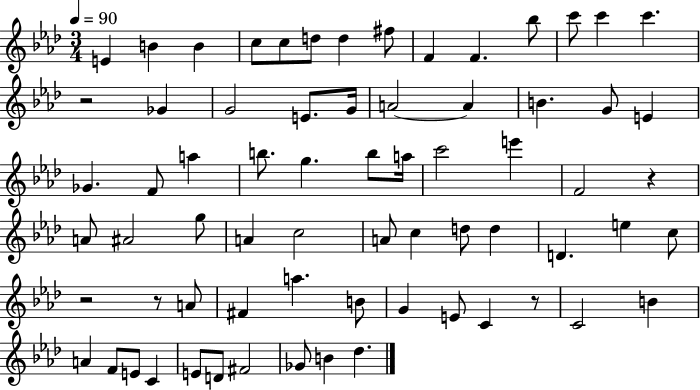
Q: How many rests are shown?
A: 5